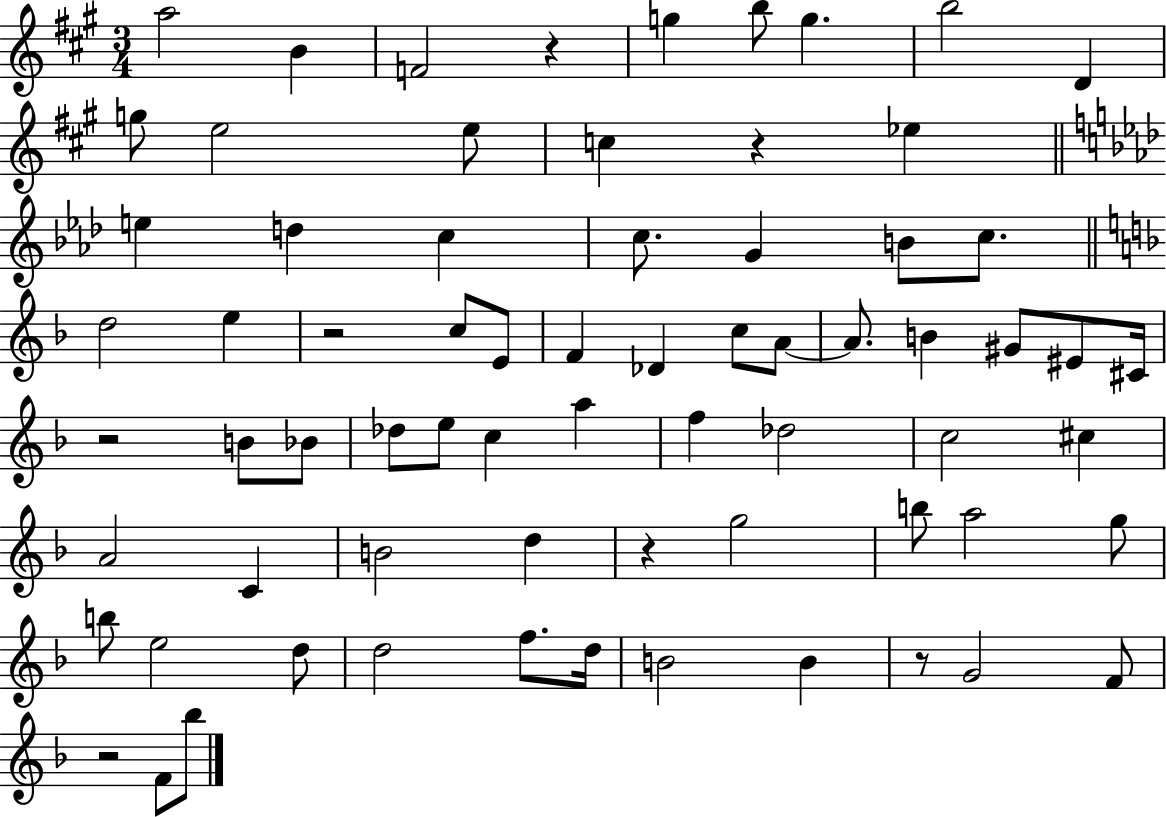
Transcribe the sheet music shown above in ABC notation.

X:1
T:
M:3/4
L:1/8
K:A
a4 B2 | =F4 z2 | =g2 b =g3 | b4 D2 |
=g e4 e | =c2 z2 _e2 ||
K:Fm
=e2 =d2 c2 | c3/2 G2 =B c3/2 ||
K:F
d4 e2 | z4 c E | F2 _D2 c A- | A3/2 =B2 ^G ^E ^C/2 |
z4 =B _B | _d e c2 a2 | f2 _d4 | c4 ^c2 |
A4 C2 | =B4 d2 | z2 g4 | =b a4 g |
=b e4 d | d4 f3/2 d/2 | =B4 =B2 | z G4 F |
z4 F b |]